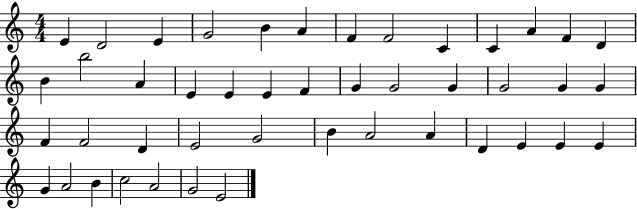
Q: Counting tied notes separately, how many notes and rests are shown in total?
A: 45